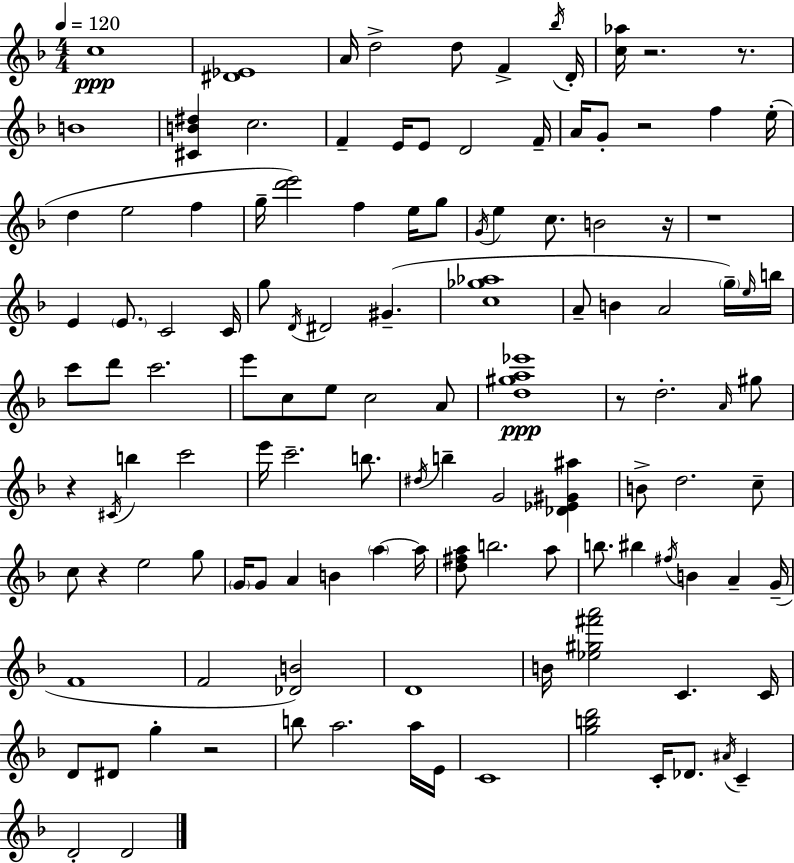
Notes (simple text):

C5/w [D#4,Eb4]/w A4/s D5/h D5/e F4/q {Bb5/s} D4/s [C5,Ab5]/s R/h. R/e. B4/w [C#4,B4,D#5]/q C5/h. F4/q E4/s E4/e D4/h F4/s A4/s G4/e R/h F5/q E5/s D5/q E5/h F5/q G5/s [D6,E6]/h F5/q E5/s G5/e {G4/s} E5/q C5/e. B4/h R/s R/w E4/q E4/e. C4/h C4/s G5/e {D4/s} D#4/h G#4/q. [C5,Gb5,Ab5]/w A4/e B4/q A4/h G5/s {E5/s} B5/s C6/e D6/e C6/h. E6/e C5/e E5/e C5/h A4/e [D5,G#5,A5,Eb6]/w R/e D5/h. {A4/s} G#5/e R/q {C#4/s} B5/q C6/h E6/s C6/h. B5/e. {D#5/s} B5/q G4/h [Db4,Eb4,G#4,A#5]/q B4/e D5/h. C5/e C5/e R/q E5/h G5/e G4/s G4/e A4/q B4/q A5/q A5/s [D5,F#5,A5]/e B5/h. A5/e B5/e. B#5/q {F#5/s} B4/q A4/q G4/s F4/w F4/h [Db4,B4]/h D4/w B4/s [Eb5,G#5,F#6,A6]/h C4/q. C4/s D4/e D#4/e G5/q R/h B5/e A5/h. A5/s E4/s C4/w [G5,B5,D6]/h C4/s Db4/e. {A#4/s} C4/q D4/h D4/h